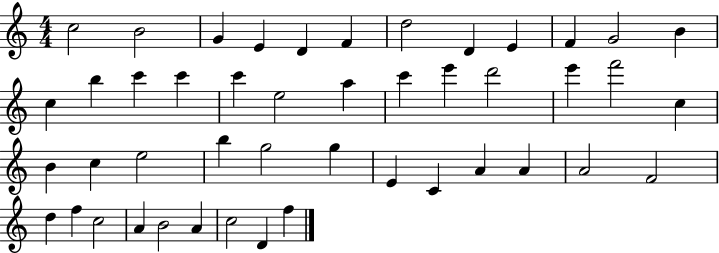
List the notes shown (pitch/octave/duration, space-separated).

C5/h B4/h G4/q E4/q D4/q F4/q D5/h D4/q E4/q F4/q G4/h B4/q C5/q B5/q C6/q C6/q C6/q E5/h A5/q C6/q E6/q D6/h E6/q F6/h C5/q B4/q C5/q E5/h B5/q G5/h G5/q E4/q C4/q A4/q A4/q A4/h F4/h D5/q F5/q C5/h A4/q B4/h A4/q C5/h D4/q F5/q